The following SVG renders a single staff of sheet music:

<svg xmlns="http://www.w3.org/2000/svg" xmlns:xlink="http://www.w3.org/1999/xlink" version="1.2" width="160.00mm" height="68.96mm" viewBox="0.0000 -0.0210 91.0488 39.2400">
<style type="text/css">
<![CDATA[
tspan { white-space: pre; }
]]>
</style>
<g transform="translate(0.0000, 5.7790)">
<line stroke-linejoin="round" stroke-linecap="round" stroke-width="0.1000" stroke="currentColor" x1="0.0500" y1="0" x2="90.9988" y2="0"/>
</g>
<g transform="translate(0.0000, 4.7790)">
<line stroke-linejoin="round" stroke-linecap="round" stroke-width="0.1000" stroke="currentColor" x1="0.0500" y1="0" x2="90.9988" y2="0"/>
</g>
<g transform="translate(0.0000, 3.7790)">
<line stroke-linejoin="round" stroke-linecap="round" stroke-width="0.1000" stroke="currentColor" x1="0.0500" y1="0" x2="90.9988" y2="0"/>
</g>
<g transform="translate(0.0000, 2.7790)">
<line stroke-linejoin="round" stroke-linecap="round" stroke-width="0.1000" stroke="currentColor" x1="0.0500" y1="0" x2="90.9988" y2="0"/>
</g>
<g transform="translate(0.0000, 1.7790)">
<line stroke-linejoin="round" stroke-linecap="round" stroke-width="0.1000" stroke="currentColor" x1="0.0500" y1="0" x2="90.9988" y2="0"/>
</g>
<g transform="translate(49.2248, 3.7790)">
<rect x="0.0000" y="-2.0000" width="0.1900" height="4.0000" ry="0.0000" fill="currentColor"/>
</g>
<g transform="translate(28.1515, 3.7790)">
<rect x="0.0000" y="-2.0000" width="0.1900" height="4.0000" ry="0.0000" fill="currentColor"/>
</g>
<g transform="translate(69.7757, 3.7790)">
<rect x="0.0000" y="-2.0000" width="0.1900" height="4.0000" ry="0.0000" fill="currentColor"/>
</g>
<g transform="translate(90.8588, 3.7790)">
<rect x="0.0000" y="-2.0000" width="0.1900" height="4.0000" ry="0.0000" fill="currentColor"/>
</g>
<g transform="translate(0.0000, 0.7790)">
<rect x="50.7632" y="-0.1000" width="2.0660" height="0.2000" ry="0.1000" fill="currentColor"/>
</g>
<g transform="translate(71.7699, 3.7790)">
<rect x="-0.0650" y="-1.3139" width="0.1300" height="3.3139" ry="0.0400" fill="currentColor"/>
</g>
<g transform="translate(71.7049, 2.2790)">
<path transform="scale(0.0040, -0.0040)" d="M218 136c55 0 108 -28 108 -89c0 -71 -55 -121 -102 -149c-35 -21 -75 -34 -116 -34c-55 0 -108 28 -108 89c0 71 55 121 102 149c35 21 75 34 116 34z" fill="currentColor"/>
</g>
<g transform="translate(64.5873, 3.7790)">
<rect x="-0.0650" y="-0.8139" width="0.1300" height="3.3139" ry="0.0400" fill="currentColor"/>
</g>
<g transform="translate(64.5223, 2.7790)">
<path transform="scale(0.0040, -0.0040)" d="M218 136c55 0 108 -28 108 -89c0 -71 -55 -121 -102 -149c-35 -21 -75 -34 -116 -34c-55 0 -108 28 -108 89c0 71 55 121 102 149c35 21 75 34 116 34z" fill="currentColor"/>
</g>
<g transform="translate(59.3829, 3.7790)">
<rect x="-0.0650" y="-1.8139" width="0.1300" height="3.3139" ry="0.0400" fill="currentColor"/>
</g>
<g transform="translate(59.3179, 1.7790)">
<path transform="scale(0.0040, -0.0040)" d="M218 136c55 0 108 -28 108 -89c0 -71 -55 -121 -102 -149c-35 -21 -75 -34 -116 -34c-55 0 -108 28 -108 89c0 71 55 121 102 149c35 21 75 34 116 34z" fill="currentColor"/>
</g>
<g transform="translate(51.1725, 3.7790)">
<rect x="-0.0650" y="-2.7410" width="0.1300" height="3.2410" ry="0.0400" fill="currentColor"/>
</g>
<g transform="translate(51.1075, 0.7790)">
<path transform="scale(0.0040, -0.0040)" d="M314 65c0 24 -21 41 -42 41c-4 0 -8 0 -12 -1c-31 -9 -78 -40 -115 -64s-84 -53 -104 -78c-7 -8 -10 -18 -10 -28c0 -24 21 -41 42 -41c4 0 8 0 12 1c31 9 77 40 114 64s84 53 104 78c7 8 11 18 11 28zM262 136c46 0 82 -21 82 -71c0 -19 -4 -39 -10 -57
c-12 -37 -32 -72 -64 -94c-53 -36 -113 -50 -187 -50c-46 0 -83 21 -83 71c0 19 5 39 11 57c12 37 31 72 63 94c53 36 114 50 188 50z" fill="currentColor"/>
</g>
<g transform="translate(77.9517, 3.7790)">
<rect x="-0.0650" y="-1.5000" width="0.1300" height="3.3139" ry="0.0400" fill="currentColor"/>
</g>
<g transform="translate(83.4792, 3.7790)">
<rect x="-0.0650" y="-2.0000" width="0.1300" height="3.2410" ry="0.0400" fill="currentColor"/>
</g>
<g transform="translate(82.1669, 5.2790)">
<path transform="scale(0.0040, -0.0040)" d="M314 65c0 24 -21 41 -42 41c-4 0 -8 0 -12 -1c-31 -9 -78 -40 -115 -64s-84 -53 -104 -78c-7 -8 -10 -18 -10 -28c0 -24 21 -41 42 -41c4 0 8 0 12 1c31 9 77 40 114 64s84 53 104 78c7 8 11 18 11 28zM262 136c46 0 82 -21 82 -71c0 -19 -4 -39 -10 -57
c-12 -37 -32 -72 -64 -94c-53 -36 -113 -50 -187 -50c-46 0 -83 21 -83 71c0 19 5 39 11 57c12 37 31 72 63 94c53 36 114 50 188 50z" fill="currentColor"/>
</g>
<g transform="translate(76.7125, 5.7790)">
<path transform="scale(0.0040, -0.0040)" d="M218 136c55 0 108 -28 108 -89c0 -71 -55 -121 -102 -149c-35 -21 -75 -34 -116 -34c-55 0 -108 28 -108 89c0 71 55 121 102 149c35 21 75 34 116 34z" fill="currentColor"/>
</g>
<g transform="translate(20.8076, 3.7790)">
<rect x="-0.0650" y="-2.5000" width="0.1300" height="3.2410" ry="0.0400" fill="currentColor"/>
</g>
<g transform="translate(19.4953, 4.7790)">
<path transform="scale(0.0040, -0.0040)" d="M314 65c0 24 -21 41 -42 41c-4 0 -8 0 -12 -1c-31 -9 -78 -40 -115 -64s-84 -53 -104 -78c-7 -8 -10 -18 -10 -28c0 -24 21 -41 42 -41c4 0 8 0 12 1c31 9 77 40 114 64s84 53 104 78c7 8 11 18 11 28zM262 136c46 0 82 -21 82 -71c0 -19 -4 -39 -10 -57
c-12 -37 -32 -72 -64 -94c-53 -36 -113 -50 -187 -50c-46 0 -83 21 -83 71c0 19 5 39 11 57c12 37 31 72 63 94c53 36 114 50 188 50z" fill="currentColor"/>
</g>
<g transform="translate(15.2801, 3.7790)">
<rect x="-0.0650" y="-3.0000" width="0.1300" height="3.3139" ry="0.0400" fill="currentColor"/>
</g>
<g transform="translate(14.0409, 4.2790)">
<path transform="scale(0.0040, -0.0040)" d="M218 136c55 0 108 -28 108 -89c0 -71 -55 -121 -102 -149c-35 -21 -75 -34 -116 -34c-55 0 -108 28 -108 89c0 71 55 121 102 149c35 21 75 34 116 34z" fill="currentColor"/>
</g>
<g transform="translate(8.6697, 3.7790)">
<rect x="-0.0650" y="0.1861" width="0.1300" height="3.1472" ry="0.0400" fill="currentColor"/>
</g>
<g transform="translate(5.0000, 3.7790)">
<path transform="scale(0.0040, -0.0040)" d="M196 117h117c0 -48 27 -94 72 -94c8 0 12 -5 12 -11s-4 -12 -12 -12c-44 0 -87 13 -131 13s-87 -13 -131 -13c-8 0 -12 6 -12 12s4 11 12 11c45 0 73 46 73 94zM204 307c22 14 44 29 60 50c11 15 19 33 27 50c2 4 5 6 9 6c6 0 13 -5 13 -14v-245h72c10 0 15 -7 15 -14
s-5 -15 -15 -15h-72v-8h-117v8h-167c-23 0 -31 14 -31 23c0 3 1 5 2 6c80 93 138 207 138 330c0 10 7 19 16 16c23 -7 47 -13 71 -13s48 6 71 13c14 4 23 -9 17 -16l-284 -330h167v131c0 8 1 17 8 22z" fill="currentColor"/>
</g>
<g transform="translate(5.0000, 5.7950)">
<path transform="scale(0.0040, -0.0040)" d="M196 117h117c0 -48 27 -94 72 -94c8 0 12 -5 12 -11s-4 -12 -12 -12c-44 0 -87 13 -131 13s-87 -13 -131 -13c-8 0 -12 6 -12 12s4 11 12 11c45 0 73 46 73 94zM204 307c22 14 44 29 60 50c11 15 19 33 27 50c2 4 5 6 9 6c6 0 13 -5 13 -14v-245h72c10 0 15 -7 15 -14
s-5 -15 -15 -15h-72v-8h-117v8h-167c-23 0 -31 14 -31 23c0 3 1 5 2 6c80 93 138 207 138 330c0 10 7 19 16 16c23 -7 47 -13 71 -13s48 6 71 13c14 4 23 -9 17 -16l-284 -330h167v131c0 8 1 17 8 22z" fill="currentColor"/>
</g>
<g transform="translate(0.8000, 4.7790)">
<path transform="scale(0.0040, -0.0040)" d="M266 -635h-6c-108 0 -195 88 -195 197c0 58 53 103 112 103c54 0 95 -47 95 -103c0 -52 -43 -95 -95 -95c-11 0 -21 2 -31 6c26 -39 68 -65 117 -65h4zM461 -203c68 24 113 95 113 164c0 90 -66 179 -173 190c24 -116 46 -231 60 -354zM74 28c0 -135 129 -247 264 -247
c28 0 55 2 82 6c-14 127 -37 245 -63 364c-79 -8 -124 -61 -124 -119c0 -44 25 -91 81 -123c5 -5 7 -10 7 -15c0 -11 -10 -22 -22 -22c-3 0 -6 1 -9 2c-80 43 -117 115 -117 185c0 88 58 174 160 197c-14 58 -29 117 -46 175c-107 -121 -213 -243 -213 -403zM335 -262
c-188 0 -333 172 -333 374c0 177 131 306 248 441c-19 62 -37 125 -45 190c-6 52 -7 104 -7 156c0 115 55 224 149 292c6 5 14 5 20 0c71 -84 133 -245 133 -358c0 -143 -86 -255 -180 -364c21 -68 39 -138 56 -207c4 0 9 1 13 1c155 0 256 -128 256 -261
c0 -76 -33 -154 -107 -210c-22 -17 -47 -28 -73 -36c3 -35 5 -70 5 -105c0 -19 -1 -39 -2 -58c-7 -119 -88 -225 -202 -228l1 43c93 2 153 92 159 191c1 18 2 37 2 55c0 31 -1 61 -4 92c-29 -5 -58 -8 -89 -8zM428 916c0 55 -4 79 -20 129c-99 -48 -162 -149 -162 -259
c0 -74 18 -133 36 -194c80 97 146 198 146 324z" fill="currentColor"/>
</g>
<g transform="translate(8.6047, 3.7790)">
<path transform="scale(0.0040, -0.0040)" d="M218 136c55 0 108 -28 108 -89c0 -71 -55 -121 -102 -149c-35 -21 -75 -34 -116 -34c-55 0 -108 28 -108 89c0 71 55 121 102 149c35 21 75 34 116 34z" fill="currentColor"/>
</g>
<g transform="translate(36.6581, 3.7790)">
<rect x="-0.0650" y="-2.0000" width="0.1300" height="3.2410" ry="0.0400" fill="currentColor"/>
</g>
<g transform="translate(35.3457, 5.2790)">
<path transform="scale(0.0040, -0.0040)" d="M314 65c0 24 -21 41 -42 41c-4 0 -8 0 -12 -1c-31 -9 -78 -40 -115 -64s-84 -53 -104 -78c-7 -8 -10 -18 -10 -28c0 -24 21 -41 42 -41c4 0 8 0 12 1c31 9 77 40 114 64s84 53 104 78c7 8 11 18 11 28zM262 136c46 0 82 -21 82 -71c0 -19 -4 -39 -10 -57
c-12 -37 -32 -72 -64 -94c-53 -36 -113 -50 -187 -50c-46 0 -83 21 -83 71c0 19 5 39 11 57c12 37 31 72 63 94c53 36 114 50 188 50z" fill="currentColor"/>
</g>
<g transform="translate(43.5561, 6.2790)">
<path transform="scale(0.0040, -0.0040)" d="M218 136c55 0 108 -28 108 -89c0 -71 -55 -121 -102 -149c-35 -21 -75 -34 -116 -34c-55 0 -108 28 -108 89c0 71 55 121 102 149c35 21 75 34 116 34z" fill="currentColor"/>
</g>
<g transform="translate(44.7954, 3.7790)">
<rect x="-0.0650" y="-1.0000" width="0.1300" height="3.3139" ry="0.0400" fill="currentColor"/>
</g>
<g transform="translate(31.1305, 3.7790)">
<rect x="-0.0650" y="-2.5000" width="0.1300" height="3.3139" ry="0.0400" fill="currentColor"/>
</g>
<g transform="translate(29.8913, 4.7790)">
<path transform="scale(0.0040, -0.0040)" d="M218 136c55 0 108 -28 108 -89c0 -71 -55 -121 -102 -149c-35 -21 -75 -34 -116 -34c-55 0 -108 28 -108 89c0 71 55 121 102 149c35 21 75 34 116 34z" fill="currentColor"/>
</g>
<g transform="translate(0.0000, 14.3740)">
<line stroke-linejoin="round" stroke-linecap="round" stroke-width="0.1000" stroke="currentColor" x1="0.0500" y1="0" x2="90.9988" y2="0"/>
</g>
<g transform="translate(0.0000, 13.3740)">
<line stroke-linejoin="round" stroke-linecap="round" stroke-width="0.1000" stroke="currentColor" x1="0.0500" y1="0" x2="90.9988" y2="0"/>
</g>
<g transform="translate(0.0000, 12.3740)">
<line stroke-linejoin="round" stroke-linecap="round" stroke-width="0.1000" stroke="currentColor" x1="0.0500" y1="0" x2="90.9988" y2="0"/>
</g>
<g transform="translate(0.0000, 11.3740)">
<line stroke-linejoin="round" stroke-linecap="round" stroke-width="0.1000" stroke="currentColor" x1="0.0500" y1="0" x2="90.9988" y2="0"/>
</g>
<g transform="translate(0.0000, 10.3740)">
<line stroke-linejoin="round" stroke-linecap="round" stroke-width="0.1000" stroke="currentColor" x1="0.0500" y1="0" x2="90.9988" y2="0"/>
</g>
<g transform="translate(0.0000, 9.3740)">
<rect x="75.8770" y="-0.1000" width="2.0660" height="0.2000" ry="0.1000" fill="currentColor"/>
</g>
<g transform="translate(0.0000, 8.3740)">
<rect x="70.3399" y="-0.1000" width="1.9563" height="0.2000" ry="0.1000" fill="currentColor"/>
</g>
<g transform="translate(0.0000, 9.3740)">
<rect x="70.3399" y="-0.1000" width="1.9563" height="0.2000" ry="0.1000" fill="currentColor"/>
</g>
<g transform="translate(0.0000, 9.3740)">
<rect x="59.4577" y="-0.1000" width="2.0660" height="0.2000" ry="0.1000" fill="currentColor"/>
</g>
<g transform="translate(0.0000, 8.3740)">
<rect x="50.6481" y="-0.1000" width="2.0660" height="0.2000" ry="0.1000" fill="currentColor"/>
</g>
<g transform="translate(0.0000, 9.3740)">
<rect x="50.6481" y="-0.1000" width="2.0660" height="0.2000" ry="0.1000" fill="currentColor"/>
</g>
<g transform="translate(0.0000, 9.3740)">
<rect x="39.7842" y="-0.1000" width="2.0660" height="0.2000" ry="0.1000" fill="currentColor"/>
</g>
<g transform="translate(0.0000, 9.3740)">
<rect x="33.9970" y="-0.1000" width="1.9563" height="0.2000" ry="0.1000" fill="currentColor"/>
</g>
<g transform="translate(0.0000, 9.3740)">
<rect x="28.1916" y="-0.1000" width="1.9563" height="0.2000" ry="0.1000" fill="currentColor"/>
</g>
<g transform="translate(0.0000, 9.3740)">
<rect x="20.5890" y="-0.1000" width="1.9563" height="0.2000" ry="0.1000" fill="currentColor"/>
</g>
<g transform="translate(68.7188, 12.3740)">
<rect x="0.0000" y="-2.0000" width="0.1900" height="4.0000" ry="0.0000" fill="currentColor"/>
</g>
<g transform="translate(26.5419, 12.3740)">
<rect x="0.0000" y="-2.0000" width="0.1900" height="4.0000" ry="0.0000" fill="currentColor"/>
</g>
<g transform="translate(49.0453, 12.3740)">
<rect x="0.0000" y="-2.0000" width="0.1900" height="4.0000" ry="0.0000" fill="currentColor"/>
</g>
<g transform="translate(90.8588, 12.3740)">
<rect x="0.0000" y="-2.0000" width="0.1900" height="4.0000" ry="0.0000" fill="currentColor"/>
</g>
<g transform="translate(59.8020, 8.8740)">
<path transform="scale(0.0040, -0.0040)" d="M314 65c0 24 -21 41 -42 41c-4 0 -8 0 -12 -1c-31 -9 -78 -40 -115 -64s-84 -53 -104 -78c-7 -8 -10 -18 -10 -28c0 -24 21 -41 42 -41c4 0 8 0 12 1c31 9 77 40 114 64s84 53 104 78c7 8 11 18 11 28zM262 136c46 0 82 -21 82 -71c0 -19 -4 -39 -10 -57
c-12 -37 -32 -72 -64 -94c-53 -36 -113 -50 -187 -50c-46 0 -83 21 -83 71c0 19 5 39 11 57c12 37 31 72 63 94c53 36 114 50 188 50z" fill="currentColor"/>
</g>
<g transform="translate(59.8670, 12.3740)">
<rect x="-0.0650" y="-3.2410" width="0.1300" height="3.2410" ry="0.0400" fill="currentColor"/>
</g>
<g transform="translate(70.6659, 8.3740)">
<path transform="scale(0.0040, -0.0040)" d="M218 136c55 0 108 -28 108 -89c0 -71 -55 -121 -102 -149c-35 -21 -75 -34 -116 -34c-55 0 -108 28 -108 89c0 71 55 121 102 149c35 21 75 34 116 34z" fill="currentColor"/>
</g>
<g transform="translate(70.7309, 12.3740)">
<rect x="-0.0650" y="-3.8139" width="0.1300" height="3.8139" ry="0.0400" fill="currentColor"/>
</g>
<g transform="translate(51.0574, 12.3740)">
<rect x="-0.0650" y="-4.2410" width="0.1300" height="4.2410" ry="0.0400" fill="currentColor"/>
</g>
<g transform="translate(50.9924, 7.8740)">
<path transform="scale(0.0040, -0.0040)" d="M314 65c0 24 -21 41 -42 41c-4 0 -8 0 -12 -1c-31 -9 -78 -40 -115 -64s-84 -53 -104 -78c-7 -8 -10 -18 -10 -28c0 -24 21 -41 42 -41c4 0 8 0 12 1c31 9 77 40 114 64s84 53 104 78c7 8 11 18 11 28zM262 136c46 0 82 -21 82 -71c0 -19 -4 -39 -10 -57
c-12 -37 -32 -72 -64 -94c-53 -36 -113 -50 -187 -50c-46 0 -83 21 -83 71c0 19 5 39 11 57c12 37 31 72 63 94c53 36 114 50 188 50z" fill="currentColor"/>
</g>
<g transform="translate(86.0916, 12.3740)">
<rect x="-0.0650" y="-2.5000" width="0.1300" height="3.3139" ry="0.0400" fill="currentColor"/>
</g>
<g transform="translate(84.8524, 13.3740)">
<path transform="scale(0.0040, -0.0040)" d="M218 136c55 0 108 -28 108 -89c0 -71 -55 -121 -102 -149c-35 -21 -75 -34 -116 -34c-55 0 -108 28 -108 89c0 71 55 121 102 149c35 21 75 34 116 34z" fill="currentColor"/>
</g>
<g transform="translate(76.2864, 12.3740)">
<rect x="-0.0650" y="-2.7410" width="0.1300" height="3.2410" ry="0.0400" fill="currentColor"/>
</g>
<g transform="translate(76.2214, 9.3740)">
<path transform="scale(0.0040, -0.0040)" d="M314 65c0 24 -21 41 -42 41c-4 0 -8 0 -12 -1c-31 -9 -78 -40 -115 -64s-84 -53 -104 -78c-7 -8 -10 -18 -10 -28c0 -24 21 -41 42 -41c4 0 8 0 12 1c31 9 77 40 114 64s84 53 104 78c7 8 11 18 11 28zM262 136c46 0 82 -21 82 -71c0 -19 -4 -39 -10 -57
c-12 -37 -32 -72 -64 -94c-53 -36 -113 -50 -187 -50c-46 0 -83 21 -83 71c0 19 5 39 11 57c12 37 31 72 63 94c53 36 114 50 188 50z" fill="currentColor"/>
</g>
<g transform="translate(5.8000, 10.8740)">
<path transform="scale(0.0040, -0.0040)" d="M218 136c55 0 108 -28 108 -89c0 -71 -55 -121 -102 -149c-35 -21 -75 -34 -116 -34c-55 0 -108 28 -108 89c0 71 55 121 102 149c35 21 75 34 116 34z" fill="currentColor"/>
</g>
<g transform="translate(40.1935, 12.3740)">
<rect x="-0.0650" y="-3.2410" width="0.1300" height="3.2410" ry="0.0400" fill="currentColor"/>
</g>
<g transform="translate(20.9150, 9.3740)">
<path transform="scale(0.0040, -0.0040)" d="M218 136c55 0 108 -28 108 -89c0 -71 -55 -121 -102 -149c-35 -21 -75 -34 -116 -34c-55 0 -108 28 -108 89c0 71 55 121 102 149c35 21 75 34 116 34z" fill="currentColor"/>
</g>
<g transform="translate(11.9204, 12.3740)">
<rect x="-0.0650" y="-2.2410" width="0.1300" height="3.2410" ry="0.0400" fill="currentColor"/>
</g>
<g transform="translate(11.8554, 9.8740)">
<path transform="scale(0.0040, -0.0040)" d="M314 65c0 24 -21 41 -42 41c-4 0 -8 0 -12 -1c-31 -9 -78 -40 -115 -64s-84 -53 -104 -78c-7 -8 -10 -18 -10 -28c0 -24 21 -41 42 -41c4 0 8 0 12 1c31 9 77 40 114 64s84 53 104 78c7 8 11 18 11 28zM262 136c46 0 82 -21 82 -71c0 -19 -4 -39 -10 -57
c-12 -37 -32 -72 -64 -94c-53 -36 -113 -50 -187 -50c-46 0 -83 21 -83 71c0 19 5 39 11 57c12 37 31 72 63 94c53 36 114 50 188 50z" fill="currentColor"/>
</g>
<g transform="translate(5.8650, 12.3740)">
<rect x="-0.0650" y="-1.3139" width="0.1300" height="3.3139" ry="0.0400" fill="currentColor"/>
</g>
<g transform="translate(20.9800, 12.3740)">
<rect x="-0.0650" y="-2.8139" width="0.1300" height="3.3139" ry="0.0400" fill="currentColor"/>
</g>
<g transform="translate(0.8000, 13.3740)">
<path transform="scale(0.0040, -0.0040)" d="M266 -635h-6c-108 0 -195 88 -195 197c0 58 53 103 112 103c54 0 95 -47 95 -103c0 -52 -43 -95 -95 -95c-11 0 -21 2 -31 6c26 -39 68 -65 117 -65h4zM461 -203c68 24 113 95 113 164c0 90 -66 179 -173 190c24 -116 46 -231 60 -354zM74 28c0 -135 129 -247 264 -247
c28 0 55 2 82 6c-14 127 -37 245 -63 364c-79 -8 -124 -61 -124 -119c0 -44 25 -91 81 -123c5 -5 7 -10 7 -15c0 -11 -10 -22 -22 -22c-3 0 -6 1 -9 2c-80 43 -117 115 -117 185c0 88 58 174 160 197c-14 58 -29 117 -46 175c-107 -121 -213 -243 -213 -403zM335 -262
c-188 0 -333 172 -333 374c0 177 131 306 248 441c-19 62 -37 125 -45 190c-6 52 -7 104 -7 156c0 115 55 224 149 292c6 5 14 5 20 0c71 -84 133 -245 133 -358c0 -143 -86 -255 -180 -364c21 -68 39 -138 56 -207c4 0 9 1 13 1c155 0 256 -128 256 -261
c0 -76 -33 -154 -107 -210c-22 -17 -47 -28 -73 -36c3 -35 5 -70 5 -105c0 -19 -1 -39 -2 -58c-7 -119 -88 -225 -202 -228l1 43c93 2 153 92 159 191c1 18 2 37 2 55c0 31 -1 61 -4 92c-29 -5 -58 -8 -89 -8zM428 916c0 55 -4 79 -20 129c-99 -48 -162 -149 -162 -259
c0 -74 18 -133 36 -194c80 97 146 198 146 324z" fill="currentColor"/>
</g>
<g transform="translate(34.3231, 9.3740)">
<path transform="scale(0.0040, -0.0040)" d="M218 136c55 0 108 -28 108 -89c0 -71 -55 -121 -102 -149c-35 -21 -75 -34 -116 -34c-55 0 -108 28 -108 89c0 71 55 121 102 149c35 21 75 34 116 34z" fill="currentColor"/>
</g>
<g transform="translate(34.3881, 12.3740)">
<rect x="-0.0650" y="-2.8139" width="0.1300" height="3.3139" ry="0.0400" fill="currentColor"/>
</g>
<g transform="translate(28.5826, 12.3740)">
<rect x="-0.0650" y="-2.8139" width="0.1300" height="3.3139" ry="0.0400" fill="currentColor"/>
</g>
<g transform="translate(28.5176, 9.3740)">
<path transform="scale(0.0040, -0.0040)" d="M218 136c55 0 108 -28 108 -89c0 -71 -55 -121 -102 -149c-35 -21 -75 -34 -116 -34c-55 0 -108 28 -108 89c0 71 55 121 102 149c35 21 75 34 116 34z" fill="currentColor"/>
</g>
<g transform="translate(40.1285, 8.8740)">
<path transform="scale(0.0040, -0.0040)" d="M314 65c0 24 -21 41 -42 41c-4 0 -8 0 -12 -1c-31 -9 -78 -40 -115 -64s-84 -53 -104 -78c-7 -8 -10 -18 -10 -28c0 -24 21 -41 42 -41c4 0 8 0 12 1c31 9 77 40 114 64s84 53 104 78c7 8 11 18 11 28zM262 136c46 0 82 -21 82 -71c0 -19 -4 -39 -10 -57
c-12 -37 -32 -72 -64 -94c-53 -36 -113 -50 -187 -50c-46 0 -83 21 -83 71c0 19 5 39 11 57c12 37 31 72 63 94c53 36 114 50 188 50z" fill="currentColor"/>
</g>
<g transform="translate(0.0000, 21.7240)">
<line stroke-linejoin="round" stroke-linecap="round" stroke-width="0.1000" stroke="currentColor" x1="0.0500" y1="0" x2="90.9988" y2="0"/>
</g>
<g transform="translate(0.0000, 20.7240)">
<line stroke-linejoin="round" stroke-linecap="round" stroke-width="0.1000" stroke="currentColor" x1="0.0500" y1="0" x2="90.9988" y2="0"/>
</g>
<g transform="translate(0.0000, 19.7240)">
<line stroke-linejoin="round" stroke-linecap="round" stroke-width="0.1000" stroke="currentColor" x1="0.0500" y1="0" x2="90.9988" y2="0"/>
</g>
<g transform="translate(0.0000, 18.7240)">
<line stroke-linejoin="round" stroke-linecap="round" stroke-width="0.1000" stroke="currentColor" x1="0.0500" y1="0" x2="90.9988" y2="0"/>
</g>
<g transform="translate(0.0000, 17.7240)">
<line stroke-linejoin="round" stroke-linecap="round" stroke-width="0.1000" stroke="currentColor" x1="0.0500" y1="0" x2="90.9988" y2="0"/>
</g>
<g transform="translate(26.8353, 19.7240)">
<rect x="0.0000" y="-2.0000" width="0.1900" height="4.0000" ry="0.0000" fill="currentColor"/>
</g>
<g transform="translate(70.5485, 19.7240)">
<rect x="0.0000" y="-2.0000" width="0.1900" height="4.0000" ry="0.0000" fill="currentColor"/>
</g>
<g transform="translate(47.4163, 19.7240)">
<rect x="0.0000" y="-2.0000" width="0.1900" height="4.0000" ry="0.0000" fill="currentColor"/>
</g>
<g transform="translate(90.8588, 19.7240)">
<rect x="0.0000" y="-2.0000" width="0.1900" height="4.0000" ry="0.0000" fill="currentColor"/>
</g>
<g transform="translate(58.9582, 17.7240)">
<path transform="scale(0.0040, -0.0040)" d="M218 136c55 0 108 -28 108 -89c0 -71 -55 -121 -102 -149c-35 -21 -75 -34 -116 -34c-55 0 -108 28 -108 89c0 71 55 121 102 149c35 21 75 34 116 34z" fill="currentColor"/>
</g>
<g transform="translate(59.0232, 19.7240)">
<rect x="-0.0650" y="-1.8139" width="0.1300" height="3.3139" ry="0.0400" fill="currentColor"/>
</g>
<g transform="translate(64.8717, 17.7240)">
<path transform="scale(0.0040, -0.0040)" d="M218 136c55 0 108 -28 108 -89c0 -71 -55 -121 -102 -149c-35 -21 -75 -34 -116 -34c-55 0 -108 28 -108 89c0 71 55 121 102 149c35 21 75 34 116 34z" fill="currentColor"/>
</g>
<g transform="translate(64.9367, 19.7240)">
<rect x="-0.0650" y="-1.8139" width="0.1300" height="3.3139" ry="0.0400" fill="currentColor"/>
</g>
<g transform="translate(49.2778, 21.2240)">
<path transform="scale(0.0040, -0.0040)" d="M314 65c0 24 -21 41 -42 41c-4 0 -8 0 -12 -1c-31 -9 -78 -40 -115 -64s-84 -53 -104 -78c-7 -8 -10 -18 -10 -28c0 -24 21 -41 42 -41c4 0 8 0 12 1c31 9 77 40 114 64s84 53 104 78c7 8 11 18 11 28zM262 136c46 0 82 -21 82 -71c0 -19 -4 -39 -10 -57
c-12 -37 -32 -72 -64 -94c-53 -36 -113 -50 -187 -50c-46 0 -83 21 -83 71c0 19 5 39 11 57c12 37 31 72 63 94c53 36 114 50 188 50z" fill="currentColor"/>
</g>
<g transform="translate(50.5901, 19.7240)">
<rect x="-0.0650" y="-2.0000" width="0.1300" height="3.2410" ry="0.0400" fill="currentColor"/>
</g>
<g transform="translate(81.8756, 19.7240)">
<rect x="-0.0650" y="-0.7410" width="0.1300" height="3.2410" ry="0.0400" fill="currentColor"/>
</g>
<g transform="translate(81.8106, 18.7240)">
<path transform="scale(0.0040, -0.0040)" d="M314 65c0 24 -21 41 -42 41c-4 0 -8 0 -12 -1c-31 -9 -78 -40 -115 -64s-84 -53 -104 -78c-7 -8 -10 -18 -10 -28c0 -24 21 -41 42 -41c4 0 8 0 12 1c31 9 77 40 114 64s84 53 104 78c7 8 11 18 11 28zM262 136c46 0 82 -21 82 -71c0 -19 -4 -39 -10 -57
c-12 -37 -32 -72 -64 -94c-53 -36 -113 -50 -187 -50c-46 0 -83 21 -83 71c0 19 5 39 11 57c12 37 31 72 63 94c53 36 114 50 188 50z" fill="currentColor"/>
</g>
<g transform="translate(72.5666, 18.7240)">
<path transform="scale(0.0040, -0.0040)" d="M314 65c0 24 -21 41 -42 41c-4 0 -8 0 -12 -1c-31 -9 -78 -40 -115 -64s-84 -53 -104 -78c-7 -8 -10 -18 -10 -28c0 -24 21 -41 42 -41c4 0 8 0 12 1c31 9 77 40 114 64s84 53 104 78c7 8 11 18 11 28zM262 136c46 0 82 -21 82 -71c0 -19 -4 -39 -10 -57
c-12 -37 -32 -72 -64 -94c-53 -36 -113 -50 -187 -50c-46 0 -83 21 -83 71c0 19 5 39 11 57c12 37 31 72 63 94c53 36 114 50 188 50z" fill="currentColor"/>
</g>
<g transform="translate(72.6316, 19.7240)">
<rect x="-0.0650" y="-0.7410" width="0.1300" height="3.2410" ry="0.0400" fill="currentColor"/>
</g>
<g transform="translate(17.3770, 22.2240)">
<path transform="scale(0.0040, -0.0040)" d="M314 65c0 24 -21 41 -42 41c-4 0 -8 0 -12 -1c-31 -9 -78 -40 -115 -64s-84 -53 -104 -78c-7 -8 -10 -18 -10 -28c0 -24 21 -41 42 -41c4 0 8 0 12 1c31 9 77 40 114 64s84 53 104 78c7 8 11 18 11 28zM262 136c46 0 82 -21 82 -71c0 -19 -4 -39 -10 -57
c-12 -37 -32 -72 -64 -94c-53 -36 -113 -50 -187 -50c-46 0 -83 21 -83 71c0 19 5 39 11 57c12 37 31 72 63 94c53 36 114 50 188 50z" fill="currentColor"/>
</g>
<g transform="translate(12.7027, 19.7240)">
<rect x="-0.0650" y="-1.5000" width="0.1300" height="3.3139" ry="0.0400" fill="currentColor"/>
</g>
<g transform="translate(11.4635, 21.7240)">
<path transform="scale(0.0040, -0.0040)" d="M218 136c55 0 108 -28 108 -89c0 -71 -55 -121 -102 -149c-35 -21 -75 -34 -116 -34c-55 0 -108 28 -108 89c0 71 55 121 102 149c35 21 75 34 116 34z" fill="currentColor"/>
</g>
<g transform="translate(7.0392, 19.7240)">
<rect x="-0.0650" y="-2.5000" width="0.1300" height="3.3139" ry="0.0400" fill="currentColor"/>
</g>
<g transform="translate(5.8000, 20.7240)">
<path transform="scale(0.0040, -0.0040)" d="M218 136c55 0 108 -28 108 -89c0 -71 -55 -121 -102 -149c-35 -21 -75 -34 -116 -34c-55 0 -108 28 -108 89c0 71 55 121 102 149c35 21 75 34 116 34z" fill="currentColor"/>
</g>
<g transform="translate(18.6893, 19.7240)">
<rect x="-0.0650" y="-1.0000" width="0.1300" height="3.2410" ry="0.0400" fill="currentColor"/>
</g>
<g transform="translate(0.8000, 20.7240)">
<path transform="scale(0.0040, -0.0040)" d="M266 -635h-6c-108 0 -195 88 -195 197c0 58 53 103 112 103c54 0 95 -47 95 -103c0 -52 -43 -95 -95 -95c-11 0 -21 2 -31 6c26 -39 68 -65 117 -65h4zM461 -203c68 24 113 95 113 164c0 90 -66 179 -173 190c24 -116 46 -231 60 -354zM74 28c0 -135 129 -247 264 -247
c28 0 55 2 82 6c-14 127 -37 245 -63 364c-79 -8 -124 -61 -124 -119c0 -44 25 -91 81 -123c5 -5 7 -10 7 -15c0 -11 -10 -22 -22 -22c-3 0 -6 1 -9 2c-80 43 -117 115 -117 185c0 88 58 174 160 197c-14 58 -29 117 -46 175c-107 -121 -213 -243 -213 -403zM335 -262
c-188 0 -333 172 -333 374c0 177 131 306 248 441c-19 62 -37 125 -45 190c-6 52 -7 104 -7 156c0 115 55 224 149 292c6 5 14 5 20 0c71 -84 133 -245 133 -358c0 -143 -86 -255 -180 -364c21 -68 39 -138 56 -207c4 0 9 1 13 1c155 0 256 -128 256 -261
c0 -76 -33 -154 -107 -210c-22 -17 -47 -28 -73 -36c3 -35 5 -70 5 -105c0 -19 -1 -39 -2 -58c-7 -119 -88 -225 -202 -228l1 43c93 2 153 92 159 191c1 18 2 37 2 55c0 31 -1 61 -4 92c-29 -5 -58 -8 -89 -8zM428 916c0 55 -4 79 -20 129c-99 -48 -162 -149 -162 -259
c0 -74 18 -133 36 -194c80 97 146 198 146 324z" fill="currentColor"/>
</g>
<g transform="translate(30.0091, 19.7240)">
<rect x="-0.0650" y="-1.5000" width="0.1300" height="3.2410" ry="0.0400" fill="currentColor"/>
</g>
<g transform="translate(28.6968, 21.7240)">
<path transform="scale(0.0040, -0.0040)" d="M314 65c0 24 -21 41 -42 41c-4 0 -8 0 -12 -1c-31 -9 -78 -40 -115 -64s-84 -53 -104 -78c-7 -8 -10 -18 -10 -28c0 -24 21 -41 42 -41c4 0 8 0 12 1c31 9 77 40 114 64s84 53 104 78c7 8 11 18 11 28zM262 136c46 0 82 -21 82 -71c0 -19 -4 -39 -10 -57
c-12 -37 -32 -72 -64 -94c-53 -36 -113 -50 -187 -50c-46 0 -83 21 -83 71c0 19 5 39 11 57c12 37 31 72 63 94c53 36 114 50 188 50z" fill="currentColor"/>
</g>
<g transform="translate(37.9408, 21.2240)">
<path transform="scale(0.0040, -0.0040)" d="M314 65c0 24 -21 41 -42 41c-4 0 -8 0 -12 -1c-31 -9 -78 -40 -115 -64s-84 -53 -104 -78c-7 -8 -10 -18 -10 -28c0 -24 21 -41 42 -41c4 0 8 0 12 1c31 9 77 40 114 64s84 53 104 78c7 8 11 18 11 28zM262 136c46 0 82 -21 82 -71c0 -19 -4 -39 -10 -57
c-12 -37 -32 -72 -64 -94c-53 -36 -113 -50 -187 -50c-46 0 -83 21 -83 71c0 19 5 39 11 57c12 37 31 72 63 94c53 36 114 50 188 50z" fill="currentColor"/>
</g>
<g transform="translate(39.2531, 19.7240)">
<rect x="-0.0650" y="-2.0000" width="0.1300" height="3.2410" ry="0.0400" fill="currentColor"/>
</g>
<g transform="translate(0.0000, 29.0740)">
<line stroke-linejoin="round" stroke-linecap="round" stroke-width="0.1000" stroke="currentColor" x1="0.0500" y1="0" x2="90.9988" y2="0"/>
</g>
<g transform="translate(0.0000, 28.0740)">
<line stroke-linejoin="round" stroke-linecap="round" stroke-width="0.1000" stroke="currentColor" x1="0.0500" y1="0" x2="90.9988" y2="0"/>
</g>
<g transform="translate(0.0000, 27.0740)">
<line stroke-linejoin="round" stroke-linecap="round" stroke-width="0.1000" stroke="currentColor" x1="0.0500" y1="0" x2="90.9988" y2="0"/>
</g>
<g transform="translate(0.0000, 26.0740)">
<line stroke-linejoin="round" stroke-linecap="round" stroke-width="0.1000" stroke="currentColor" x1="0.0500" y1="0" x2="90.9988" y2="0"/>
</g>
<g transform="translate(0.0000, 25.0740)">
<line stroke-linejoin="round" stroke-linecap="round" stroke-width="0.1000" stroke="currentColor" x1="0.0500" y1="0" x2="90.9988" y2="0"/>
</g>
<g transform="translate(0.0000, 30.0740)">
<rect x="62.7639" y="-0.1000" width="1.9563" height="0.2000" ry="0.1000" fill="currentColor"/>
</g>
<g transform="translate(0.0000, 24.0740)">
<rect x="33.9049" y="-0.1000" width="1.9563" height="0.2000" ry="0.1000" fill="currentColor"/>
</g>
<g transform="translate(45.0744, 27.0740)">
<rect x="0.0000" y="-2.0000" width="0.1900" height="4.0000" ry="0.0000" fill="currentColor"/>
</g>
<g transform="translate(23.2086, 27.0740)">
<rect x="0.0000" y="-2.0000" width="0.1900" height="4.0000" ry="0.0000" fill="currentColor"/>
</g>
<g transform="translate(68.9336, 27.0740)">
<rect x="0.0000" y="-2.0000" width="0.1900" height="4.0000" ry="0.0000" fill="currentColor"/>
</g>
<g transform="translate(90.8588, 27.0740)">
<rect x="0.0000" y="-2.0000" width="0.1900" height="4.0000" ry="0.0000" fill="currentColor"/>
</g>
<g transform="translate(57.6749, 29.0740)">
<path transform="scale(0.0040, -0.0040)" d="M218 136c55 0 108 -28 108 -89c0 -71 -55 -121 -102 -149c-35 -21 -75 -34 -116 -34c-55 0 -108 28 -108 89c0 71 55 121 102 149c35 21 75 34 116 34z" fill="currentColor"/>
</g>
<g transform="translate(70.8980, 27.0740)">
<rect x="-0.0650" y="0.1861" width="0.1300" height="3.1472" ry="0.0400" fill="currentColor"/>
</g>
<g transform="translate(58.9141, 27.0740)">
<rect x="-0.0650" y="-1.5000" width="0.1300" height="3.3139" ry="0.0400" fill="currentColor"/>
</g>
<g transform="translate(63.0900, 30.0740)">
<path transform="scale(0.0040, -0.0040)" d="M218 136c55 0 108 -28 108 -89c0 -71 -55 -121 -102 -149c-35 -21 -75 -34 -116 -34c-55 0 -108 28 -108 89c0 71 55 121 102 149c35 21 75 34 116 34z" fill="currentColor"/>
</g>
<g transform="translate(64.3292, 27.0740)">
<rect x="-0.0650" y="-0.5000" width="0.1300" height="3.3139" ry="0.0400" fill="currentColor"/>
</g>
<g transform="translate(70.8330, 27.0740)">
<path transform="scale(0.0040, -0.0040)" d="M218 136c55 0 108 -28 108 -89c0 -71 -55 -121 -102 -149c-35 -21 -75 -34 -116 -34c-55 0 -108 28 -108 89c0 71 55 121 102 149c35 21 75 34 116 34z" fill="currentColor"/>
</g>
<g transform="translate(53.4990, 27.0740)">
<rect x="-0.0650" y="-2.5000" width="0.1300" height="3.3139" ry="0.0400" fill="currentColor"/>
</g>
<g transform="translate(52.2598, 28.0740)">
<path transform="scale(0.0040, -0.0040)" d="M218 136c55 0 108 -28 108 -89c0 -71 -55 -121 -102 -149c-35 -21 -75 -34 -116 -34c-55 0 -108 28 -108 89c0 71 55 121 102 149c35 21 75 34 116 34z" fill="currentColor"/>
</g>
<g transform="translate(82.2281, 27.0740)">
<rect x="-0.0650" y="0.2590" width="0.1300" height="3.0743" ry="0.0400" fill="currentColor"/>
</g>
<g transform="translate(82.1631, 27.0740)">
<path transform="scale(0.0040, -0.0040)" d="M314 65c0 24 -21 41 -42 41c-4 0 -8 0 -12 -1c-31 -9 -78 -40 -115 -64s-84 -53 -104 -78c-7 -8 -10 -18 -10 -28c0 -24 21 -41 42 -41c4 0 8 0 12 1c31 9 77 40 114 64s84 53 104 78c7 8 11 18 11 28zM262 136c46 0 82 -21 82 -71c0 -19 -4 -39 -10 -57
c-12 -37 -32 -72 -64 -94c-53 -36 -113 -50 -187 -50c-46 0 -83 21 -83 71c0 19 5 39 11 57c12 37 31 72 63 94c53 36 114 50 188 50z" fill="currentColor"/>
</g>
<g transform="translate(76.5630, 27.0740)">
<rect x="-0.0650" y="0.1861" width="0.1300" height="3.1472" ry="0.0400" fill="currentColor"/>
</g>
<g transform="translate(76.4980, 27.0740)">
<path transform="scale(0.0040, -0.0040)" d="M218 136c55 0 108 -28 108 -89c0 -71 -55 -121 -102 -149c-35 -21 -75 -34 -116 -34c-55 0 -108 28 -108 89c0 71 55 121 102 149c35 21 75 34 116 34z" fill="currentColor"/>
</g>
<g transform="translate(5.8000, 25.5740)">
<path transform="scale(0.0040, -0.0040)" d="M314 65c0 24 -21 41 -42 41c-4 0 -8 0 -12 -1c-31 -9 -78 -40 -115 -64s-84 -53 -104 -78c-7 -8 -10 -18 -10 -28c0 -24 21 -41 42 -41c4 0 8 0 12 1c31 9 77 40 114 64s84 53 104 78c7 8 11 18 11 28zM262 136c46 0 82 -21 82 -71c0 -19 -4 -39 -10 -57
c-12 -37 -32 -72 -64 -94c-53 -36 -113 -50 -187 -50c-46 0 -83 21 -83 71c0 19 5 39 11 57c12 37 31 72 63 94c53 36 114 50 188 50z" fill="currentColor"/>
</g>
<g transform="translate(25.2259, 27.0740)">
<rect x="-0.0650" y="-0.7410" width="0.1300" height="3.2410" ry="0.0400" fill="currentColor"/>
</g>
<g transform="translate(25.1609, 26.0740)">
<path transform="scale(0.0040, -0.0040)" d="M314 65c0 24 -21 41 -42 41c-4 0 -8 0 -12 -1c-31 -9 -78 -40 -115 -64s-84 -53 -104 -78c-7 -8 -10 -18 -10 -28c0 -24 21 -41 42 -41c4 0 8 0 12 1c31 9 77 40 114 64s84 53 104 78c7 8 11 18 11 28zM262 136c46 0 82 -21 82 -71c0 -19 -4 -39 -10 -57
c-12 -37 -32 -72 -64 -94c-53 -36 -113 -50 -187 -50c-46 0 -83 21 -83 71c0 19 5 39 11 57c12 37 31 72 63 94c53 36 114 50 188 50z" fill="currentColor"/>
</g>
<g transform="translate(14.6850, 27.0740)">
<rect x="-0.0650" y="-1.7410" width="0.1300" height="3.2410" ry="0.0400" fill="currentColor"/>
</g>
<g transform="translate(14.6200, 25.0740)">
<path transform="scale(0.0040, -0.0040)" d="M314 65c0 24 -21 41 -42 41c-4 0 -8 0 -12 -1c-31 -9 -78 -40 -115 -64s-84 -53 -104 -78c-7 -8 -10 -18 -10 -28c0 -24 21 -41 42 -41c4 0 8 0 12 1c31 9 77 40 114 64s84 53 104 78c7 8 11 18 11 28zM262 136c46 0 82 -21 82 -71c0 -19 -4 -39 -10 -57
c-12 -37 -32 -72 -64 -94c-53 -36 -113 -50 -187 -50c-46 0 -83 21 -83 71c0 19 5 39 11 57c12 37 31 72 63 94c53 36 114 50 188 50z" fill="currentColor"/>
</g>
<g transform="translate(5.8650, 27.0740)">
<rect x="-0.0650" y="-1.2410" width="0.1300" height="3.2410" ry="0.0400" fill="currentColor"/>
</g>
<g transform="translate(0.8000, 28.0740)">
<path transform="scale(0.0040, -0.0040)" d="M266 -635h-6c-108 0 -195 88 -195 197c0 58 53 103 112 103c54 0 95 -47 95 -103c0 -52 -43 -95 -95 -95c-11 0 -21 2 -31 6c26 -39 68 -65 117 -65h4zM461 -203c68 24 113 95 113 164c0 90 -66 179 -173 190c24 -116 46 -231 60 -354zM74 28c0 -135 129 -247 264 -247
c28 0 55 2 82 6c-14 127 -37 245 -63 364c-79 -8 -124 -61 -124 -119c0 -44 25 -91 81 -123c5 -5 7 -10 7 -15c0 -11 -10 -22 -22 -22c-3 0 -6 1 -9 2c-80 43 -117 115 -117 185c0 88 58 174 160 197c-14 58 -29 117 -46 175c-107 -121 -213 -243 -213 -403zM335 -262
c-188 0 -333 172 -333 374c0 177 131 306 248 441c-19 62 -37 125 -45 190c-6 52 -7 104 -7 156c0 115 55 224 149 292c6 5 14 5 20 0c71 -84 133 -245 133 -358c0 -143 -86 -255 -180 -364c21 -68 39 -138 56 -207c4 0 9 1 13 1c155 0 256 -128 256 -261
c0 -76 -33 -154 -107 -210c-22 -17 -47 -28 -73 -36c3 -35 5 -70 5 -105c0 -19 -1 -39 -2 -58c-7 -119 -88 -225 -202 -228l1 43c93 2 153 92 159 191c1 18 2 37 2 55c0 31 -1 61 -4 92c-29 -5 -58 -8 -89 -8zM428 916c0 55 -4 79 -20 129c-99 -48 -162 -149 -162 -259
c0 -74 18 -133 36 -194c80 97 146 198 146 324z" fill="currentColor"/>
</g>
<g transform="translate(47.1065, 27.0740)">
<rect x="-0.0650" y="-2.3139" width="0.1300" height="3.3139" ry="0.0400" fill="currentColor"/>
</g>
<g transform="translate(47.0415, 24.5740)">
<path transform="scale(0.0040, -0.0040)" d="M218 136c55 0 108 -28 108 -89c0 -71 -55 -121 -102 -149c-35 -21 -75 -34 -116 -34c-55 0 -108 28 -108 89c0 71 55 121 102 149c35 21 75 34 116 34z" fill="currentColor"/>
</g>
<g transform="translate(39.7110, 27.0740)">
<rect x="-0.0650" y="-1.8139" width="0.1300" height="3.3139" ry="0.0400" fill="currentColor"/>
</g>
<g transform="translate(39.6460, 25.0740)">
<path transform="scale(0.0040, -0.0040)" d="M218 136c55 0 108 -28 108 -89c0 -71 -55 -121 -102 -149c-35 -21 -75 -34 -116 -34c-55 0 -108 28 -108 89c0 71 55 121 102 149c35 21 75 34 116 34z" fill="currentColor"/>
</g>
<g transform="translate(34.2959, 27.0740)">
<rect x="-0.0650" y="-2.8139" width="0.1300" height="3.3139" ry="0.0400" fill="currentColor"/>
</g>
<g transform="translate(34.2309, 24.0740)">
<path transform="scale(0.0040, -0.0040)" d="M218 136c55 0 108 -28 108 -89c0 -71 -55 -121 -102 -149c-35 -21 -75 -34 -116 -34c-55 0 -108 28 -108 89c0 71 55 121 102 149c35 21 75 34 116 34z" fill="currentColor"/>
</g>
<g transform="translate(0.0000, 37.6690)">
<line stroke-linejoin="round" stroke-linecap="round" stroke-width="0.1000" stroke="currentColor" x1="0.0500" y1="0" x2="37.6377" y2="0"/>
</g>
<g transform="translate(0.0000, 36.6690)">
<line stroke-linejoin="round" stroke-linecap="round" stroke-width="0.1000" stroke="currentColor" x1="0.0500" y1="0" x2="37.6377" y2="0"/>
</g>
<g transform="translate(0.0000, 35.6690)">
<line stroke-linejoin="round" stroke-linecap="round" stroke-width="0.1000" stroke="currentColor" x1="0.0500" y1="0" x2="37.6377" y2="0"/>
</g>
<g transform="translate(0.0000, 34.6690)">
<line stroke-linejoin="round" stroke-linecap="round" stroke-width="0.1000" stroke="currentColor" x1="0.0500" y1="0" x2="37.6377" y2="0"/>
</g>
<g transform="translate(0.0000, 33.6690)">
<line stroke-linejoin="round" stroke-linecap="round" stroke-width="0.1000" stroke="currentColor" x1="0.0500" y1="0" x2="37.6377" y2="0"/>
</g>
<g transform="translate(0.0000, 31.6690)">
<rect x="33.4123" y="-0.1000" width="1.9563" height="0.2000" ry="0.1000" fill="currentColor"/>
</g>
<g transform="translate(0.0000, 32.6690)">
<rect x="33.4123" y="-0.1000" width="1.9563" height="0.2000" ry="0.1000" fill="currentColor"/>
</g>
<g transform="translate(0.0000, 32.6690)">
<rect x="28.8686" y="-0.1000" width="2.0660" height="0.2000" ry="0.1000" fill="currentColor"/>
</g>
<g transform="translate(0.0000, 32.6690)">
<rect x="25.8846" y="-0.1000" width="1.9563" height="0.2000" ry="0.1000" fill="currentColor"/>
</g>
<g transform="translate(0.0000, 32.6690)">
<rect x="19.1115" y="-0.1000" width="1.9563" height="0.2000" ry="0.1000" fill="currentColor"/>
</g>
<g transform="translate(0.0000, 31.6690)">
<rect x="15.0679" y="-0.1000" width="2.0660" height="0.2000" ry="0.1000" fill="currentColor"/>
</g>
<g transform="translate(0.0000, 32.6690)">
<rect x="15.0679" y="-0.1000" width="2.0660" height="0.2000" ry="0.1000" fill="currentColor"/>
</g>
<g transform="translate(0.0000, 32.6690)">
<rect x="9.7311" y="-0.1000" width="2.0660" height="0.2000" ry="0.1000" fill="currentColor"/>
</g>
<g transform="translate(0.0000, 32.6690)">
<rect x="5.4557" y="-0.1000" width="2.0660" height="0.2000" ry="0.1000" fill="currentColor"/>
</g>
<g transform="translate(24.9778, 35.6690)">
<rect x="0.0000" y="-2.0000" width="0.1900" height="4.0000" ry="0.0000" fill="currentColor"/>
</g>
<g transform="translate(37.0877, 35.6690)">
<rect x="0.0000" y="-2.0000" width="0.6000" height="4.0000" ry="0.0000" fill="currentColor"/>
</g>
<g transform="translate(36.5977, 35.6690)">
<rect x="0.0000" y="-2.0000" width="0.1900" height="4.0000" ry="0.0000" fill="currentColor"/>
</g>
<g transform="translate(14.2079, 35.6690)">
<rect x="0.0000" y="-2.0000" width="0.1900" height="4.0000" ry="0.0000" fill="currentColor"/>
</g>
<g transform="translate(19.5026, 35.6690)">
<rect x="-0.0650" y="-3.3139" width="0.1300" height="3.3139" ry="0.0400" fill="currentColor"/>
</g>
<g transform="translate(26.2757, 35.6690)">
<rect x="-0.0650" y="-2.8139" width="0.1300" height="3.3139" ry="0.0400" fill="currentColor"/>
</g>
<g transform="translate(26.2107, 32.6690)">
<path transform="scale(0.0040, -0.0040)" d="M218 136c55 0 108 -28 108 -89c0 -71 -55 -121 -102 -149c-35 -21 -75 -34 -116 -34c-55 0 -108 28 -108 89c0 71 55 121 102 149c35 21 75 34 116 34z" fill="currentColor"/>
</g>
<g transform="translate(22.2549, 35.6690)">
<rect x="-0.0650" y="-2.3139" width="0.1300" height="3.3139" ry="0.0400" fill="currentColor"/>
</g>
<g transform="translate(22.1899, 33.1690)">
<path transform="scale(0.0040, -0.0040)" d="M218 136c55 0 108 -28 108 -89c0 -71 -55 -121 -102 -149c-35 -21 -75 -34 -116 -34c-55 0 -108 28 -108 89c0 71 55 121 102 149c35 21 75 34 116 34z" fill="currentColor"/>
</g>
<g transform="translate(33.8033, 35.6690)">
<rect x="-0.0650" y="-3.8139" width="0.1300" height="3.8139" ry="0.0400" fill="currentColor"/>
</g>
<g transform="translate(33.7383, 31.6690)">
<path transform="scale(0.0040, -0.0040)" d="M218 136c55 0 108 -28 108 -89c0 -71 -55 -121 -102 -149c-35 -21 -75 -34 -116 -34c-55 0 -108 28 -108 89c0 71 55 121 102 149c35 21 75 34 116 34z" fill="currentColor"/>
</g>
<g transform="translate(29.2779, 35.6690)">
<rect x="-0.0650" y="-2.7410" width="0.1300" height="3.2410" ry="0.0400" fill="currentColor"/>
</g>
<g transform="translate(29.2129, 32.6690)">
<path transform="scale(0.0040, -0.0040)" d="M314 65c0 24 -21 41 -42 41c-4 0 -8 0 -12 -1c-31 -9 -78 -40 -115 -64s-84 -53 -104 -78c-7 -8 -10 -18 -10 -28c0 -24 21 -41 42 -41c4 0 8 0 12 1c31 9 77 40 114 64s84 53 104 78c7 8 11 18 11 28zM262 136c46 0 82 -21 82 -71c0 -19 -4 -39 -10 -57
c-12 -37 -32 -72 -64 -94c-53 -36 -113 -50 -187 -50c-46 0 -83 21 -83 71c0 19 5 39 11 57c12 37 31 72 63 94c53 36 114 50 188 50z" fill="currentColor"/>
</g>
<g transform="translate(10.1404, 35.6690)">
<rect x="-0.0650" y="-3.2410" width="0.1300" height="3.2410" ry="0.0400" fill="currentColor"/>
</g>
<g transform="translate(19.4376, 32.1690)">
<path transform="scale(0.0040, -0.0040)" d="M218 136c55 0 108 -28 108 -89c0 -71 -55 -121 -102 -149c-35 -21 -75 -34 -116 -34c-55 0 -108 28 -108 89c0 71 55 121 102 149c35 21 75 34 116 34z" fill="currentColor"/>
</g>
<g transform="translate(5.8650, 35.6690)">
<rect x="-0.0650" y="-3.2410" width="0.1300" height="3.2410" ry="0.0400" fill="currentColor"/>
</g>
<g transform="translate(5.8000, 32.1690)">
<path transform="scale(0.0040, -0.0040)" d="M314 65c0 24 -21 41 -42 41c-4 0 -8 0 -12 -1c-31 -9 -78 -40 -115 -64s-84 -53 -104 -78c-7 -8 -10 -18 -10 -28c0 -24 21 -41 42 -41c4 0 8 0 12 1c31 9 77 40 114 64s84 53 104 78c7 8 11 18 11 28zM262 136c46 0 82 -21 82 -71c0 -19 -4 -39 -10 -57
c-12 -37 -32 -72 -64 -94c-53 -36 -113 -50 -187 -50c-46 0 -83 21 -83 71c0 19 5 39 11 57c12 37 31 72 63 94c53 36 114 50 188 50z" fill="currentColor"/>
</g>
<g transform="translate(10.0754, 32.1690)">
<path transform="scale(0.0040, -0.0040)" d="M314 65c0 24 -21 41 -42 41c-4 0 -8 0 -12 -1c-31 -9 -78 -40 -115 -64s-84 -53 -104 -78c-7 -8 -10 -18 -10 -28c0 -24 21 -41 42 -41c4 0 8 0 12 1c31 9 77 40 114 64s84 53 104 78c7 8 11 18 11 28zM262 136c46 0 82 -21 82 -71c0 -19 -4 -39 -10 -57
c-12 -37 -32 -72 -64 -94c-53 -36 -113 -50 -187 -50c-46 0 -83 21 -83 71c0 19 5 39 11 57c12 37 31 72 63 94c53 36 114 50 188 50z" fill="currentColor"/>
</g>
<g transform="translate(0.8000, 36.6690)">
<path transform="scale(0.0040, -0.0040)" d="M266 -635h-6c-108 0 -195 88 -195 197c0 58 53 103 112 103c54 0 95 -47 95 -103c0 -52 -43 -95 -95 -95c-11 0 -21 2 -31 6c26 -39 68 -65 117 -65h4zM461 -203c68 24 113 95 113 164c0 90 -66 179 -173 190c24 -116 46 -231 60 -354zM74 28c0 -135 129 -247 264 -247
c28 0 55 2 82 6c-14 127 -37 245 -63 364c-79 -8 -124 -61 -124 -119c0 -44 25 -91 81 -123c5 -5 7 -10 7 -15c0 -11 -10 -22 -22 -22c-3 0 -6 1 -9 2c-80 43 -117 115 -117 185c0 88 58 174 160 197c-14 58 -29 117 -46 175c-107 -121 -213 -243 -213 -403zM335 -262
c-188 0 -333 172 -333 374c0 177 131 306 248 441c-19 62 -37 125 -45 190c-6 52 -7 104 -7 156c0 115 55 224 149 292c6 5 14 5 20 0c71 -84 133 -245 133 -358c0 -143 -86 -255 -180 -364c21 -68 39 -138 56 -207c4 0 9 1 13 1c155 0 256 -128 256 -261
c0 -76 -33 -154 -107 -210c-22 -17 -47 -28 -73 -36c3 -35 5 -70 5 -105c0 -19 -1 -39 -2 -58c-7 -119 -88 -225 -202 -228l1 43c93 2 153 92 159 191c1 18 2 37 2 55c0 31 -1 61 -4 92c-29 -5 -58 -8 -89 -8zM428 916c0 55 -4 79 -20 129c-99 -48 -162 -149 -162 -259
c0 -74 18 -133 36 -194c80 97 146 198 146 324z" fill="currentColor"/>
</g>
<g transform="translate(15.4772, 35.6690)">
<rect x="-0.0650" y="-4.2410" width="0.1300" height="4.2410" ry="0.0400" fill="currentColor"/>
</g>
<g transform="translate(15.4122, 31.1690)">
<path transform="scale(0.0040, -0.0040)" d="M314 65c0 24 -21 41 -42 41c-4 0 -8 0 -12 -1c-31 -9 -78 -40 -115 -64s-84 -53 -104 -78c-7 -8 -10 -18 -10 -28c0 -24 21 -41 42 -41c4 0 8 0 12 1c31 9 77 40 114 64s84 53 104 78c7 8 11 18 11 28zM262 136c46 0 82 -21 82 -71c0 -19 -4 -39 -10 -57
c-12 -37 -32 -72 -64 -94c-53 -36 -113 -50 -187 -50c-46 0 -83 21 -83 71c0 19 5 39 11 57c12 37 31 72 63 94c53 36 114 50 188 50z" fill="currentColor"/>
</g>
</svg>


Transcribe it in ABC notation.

X:1
T:
M:4/4
L:1/8
K:C
B2 A2 G4 | G2 F4 D2 | a4 f2 d2 | e2 E2 F4 |
e2 g4 a2 | a2 a2 b4 | d'4 b4 | c'2 a4 G2 |
G2 E2 D4 | E4 F4 | F4 f2 f2 | d4 d4 |
e4 f4 | d4 a2 f2 | g2 G2 E2 C2 | B2 B2 B4 |
b4 b4 | d'4 b2 g2 | a2 a4 c'2 |]